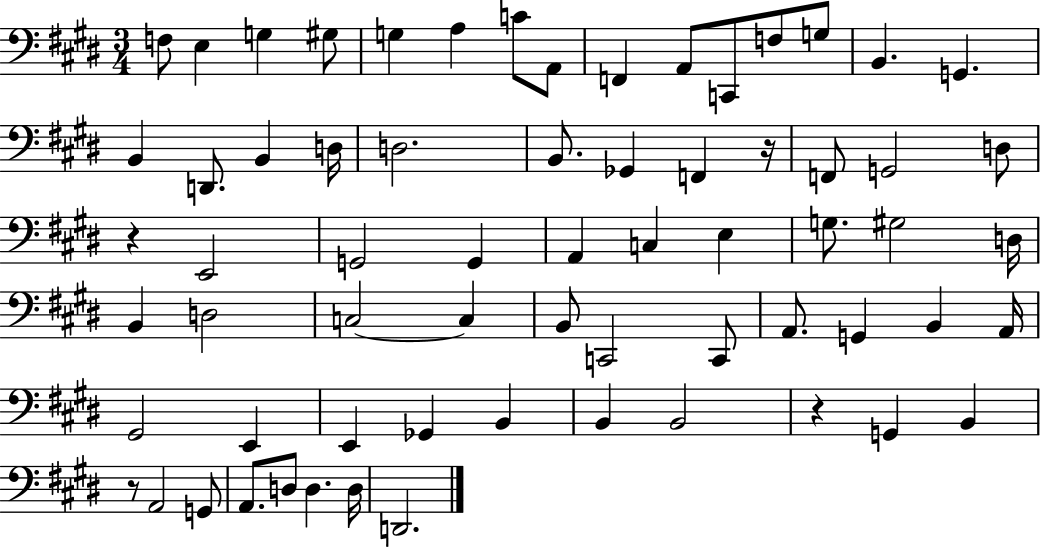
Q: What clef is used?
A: bass